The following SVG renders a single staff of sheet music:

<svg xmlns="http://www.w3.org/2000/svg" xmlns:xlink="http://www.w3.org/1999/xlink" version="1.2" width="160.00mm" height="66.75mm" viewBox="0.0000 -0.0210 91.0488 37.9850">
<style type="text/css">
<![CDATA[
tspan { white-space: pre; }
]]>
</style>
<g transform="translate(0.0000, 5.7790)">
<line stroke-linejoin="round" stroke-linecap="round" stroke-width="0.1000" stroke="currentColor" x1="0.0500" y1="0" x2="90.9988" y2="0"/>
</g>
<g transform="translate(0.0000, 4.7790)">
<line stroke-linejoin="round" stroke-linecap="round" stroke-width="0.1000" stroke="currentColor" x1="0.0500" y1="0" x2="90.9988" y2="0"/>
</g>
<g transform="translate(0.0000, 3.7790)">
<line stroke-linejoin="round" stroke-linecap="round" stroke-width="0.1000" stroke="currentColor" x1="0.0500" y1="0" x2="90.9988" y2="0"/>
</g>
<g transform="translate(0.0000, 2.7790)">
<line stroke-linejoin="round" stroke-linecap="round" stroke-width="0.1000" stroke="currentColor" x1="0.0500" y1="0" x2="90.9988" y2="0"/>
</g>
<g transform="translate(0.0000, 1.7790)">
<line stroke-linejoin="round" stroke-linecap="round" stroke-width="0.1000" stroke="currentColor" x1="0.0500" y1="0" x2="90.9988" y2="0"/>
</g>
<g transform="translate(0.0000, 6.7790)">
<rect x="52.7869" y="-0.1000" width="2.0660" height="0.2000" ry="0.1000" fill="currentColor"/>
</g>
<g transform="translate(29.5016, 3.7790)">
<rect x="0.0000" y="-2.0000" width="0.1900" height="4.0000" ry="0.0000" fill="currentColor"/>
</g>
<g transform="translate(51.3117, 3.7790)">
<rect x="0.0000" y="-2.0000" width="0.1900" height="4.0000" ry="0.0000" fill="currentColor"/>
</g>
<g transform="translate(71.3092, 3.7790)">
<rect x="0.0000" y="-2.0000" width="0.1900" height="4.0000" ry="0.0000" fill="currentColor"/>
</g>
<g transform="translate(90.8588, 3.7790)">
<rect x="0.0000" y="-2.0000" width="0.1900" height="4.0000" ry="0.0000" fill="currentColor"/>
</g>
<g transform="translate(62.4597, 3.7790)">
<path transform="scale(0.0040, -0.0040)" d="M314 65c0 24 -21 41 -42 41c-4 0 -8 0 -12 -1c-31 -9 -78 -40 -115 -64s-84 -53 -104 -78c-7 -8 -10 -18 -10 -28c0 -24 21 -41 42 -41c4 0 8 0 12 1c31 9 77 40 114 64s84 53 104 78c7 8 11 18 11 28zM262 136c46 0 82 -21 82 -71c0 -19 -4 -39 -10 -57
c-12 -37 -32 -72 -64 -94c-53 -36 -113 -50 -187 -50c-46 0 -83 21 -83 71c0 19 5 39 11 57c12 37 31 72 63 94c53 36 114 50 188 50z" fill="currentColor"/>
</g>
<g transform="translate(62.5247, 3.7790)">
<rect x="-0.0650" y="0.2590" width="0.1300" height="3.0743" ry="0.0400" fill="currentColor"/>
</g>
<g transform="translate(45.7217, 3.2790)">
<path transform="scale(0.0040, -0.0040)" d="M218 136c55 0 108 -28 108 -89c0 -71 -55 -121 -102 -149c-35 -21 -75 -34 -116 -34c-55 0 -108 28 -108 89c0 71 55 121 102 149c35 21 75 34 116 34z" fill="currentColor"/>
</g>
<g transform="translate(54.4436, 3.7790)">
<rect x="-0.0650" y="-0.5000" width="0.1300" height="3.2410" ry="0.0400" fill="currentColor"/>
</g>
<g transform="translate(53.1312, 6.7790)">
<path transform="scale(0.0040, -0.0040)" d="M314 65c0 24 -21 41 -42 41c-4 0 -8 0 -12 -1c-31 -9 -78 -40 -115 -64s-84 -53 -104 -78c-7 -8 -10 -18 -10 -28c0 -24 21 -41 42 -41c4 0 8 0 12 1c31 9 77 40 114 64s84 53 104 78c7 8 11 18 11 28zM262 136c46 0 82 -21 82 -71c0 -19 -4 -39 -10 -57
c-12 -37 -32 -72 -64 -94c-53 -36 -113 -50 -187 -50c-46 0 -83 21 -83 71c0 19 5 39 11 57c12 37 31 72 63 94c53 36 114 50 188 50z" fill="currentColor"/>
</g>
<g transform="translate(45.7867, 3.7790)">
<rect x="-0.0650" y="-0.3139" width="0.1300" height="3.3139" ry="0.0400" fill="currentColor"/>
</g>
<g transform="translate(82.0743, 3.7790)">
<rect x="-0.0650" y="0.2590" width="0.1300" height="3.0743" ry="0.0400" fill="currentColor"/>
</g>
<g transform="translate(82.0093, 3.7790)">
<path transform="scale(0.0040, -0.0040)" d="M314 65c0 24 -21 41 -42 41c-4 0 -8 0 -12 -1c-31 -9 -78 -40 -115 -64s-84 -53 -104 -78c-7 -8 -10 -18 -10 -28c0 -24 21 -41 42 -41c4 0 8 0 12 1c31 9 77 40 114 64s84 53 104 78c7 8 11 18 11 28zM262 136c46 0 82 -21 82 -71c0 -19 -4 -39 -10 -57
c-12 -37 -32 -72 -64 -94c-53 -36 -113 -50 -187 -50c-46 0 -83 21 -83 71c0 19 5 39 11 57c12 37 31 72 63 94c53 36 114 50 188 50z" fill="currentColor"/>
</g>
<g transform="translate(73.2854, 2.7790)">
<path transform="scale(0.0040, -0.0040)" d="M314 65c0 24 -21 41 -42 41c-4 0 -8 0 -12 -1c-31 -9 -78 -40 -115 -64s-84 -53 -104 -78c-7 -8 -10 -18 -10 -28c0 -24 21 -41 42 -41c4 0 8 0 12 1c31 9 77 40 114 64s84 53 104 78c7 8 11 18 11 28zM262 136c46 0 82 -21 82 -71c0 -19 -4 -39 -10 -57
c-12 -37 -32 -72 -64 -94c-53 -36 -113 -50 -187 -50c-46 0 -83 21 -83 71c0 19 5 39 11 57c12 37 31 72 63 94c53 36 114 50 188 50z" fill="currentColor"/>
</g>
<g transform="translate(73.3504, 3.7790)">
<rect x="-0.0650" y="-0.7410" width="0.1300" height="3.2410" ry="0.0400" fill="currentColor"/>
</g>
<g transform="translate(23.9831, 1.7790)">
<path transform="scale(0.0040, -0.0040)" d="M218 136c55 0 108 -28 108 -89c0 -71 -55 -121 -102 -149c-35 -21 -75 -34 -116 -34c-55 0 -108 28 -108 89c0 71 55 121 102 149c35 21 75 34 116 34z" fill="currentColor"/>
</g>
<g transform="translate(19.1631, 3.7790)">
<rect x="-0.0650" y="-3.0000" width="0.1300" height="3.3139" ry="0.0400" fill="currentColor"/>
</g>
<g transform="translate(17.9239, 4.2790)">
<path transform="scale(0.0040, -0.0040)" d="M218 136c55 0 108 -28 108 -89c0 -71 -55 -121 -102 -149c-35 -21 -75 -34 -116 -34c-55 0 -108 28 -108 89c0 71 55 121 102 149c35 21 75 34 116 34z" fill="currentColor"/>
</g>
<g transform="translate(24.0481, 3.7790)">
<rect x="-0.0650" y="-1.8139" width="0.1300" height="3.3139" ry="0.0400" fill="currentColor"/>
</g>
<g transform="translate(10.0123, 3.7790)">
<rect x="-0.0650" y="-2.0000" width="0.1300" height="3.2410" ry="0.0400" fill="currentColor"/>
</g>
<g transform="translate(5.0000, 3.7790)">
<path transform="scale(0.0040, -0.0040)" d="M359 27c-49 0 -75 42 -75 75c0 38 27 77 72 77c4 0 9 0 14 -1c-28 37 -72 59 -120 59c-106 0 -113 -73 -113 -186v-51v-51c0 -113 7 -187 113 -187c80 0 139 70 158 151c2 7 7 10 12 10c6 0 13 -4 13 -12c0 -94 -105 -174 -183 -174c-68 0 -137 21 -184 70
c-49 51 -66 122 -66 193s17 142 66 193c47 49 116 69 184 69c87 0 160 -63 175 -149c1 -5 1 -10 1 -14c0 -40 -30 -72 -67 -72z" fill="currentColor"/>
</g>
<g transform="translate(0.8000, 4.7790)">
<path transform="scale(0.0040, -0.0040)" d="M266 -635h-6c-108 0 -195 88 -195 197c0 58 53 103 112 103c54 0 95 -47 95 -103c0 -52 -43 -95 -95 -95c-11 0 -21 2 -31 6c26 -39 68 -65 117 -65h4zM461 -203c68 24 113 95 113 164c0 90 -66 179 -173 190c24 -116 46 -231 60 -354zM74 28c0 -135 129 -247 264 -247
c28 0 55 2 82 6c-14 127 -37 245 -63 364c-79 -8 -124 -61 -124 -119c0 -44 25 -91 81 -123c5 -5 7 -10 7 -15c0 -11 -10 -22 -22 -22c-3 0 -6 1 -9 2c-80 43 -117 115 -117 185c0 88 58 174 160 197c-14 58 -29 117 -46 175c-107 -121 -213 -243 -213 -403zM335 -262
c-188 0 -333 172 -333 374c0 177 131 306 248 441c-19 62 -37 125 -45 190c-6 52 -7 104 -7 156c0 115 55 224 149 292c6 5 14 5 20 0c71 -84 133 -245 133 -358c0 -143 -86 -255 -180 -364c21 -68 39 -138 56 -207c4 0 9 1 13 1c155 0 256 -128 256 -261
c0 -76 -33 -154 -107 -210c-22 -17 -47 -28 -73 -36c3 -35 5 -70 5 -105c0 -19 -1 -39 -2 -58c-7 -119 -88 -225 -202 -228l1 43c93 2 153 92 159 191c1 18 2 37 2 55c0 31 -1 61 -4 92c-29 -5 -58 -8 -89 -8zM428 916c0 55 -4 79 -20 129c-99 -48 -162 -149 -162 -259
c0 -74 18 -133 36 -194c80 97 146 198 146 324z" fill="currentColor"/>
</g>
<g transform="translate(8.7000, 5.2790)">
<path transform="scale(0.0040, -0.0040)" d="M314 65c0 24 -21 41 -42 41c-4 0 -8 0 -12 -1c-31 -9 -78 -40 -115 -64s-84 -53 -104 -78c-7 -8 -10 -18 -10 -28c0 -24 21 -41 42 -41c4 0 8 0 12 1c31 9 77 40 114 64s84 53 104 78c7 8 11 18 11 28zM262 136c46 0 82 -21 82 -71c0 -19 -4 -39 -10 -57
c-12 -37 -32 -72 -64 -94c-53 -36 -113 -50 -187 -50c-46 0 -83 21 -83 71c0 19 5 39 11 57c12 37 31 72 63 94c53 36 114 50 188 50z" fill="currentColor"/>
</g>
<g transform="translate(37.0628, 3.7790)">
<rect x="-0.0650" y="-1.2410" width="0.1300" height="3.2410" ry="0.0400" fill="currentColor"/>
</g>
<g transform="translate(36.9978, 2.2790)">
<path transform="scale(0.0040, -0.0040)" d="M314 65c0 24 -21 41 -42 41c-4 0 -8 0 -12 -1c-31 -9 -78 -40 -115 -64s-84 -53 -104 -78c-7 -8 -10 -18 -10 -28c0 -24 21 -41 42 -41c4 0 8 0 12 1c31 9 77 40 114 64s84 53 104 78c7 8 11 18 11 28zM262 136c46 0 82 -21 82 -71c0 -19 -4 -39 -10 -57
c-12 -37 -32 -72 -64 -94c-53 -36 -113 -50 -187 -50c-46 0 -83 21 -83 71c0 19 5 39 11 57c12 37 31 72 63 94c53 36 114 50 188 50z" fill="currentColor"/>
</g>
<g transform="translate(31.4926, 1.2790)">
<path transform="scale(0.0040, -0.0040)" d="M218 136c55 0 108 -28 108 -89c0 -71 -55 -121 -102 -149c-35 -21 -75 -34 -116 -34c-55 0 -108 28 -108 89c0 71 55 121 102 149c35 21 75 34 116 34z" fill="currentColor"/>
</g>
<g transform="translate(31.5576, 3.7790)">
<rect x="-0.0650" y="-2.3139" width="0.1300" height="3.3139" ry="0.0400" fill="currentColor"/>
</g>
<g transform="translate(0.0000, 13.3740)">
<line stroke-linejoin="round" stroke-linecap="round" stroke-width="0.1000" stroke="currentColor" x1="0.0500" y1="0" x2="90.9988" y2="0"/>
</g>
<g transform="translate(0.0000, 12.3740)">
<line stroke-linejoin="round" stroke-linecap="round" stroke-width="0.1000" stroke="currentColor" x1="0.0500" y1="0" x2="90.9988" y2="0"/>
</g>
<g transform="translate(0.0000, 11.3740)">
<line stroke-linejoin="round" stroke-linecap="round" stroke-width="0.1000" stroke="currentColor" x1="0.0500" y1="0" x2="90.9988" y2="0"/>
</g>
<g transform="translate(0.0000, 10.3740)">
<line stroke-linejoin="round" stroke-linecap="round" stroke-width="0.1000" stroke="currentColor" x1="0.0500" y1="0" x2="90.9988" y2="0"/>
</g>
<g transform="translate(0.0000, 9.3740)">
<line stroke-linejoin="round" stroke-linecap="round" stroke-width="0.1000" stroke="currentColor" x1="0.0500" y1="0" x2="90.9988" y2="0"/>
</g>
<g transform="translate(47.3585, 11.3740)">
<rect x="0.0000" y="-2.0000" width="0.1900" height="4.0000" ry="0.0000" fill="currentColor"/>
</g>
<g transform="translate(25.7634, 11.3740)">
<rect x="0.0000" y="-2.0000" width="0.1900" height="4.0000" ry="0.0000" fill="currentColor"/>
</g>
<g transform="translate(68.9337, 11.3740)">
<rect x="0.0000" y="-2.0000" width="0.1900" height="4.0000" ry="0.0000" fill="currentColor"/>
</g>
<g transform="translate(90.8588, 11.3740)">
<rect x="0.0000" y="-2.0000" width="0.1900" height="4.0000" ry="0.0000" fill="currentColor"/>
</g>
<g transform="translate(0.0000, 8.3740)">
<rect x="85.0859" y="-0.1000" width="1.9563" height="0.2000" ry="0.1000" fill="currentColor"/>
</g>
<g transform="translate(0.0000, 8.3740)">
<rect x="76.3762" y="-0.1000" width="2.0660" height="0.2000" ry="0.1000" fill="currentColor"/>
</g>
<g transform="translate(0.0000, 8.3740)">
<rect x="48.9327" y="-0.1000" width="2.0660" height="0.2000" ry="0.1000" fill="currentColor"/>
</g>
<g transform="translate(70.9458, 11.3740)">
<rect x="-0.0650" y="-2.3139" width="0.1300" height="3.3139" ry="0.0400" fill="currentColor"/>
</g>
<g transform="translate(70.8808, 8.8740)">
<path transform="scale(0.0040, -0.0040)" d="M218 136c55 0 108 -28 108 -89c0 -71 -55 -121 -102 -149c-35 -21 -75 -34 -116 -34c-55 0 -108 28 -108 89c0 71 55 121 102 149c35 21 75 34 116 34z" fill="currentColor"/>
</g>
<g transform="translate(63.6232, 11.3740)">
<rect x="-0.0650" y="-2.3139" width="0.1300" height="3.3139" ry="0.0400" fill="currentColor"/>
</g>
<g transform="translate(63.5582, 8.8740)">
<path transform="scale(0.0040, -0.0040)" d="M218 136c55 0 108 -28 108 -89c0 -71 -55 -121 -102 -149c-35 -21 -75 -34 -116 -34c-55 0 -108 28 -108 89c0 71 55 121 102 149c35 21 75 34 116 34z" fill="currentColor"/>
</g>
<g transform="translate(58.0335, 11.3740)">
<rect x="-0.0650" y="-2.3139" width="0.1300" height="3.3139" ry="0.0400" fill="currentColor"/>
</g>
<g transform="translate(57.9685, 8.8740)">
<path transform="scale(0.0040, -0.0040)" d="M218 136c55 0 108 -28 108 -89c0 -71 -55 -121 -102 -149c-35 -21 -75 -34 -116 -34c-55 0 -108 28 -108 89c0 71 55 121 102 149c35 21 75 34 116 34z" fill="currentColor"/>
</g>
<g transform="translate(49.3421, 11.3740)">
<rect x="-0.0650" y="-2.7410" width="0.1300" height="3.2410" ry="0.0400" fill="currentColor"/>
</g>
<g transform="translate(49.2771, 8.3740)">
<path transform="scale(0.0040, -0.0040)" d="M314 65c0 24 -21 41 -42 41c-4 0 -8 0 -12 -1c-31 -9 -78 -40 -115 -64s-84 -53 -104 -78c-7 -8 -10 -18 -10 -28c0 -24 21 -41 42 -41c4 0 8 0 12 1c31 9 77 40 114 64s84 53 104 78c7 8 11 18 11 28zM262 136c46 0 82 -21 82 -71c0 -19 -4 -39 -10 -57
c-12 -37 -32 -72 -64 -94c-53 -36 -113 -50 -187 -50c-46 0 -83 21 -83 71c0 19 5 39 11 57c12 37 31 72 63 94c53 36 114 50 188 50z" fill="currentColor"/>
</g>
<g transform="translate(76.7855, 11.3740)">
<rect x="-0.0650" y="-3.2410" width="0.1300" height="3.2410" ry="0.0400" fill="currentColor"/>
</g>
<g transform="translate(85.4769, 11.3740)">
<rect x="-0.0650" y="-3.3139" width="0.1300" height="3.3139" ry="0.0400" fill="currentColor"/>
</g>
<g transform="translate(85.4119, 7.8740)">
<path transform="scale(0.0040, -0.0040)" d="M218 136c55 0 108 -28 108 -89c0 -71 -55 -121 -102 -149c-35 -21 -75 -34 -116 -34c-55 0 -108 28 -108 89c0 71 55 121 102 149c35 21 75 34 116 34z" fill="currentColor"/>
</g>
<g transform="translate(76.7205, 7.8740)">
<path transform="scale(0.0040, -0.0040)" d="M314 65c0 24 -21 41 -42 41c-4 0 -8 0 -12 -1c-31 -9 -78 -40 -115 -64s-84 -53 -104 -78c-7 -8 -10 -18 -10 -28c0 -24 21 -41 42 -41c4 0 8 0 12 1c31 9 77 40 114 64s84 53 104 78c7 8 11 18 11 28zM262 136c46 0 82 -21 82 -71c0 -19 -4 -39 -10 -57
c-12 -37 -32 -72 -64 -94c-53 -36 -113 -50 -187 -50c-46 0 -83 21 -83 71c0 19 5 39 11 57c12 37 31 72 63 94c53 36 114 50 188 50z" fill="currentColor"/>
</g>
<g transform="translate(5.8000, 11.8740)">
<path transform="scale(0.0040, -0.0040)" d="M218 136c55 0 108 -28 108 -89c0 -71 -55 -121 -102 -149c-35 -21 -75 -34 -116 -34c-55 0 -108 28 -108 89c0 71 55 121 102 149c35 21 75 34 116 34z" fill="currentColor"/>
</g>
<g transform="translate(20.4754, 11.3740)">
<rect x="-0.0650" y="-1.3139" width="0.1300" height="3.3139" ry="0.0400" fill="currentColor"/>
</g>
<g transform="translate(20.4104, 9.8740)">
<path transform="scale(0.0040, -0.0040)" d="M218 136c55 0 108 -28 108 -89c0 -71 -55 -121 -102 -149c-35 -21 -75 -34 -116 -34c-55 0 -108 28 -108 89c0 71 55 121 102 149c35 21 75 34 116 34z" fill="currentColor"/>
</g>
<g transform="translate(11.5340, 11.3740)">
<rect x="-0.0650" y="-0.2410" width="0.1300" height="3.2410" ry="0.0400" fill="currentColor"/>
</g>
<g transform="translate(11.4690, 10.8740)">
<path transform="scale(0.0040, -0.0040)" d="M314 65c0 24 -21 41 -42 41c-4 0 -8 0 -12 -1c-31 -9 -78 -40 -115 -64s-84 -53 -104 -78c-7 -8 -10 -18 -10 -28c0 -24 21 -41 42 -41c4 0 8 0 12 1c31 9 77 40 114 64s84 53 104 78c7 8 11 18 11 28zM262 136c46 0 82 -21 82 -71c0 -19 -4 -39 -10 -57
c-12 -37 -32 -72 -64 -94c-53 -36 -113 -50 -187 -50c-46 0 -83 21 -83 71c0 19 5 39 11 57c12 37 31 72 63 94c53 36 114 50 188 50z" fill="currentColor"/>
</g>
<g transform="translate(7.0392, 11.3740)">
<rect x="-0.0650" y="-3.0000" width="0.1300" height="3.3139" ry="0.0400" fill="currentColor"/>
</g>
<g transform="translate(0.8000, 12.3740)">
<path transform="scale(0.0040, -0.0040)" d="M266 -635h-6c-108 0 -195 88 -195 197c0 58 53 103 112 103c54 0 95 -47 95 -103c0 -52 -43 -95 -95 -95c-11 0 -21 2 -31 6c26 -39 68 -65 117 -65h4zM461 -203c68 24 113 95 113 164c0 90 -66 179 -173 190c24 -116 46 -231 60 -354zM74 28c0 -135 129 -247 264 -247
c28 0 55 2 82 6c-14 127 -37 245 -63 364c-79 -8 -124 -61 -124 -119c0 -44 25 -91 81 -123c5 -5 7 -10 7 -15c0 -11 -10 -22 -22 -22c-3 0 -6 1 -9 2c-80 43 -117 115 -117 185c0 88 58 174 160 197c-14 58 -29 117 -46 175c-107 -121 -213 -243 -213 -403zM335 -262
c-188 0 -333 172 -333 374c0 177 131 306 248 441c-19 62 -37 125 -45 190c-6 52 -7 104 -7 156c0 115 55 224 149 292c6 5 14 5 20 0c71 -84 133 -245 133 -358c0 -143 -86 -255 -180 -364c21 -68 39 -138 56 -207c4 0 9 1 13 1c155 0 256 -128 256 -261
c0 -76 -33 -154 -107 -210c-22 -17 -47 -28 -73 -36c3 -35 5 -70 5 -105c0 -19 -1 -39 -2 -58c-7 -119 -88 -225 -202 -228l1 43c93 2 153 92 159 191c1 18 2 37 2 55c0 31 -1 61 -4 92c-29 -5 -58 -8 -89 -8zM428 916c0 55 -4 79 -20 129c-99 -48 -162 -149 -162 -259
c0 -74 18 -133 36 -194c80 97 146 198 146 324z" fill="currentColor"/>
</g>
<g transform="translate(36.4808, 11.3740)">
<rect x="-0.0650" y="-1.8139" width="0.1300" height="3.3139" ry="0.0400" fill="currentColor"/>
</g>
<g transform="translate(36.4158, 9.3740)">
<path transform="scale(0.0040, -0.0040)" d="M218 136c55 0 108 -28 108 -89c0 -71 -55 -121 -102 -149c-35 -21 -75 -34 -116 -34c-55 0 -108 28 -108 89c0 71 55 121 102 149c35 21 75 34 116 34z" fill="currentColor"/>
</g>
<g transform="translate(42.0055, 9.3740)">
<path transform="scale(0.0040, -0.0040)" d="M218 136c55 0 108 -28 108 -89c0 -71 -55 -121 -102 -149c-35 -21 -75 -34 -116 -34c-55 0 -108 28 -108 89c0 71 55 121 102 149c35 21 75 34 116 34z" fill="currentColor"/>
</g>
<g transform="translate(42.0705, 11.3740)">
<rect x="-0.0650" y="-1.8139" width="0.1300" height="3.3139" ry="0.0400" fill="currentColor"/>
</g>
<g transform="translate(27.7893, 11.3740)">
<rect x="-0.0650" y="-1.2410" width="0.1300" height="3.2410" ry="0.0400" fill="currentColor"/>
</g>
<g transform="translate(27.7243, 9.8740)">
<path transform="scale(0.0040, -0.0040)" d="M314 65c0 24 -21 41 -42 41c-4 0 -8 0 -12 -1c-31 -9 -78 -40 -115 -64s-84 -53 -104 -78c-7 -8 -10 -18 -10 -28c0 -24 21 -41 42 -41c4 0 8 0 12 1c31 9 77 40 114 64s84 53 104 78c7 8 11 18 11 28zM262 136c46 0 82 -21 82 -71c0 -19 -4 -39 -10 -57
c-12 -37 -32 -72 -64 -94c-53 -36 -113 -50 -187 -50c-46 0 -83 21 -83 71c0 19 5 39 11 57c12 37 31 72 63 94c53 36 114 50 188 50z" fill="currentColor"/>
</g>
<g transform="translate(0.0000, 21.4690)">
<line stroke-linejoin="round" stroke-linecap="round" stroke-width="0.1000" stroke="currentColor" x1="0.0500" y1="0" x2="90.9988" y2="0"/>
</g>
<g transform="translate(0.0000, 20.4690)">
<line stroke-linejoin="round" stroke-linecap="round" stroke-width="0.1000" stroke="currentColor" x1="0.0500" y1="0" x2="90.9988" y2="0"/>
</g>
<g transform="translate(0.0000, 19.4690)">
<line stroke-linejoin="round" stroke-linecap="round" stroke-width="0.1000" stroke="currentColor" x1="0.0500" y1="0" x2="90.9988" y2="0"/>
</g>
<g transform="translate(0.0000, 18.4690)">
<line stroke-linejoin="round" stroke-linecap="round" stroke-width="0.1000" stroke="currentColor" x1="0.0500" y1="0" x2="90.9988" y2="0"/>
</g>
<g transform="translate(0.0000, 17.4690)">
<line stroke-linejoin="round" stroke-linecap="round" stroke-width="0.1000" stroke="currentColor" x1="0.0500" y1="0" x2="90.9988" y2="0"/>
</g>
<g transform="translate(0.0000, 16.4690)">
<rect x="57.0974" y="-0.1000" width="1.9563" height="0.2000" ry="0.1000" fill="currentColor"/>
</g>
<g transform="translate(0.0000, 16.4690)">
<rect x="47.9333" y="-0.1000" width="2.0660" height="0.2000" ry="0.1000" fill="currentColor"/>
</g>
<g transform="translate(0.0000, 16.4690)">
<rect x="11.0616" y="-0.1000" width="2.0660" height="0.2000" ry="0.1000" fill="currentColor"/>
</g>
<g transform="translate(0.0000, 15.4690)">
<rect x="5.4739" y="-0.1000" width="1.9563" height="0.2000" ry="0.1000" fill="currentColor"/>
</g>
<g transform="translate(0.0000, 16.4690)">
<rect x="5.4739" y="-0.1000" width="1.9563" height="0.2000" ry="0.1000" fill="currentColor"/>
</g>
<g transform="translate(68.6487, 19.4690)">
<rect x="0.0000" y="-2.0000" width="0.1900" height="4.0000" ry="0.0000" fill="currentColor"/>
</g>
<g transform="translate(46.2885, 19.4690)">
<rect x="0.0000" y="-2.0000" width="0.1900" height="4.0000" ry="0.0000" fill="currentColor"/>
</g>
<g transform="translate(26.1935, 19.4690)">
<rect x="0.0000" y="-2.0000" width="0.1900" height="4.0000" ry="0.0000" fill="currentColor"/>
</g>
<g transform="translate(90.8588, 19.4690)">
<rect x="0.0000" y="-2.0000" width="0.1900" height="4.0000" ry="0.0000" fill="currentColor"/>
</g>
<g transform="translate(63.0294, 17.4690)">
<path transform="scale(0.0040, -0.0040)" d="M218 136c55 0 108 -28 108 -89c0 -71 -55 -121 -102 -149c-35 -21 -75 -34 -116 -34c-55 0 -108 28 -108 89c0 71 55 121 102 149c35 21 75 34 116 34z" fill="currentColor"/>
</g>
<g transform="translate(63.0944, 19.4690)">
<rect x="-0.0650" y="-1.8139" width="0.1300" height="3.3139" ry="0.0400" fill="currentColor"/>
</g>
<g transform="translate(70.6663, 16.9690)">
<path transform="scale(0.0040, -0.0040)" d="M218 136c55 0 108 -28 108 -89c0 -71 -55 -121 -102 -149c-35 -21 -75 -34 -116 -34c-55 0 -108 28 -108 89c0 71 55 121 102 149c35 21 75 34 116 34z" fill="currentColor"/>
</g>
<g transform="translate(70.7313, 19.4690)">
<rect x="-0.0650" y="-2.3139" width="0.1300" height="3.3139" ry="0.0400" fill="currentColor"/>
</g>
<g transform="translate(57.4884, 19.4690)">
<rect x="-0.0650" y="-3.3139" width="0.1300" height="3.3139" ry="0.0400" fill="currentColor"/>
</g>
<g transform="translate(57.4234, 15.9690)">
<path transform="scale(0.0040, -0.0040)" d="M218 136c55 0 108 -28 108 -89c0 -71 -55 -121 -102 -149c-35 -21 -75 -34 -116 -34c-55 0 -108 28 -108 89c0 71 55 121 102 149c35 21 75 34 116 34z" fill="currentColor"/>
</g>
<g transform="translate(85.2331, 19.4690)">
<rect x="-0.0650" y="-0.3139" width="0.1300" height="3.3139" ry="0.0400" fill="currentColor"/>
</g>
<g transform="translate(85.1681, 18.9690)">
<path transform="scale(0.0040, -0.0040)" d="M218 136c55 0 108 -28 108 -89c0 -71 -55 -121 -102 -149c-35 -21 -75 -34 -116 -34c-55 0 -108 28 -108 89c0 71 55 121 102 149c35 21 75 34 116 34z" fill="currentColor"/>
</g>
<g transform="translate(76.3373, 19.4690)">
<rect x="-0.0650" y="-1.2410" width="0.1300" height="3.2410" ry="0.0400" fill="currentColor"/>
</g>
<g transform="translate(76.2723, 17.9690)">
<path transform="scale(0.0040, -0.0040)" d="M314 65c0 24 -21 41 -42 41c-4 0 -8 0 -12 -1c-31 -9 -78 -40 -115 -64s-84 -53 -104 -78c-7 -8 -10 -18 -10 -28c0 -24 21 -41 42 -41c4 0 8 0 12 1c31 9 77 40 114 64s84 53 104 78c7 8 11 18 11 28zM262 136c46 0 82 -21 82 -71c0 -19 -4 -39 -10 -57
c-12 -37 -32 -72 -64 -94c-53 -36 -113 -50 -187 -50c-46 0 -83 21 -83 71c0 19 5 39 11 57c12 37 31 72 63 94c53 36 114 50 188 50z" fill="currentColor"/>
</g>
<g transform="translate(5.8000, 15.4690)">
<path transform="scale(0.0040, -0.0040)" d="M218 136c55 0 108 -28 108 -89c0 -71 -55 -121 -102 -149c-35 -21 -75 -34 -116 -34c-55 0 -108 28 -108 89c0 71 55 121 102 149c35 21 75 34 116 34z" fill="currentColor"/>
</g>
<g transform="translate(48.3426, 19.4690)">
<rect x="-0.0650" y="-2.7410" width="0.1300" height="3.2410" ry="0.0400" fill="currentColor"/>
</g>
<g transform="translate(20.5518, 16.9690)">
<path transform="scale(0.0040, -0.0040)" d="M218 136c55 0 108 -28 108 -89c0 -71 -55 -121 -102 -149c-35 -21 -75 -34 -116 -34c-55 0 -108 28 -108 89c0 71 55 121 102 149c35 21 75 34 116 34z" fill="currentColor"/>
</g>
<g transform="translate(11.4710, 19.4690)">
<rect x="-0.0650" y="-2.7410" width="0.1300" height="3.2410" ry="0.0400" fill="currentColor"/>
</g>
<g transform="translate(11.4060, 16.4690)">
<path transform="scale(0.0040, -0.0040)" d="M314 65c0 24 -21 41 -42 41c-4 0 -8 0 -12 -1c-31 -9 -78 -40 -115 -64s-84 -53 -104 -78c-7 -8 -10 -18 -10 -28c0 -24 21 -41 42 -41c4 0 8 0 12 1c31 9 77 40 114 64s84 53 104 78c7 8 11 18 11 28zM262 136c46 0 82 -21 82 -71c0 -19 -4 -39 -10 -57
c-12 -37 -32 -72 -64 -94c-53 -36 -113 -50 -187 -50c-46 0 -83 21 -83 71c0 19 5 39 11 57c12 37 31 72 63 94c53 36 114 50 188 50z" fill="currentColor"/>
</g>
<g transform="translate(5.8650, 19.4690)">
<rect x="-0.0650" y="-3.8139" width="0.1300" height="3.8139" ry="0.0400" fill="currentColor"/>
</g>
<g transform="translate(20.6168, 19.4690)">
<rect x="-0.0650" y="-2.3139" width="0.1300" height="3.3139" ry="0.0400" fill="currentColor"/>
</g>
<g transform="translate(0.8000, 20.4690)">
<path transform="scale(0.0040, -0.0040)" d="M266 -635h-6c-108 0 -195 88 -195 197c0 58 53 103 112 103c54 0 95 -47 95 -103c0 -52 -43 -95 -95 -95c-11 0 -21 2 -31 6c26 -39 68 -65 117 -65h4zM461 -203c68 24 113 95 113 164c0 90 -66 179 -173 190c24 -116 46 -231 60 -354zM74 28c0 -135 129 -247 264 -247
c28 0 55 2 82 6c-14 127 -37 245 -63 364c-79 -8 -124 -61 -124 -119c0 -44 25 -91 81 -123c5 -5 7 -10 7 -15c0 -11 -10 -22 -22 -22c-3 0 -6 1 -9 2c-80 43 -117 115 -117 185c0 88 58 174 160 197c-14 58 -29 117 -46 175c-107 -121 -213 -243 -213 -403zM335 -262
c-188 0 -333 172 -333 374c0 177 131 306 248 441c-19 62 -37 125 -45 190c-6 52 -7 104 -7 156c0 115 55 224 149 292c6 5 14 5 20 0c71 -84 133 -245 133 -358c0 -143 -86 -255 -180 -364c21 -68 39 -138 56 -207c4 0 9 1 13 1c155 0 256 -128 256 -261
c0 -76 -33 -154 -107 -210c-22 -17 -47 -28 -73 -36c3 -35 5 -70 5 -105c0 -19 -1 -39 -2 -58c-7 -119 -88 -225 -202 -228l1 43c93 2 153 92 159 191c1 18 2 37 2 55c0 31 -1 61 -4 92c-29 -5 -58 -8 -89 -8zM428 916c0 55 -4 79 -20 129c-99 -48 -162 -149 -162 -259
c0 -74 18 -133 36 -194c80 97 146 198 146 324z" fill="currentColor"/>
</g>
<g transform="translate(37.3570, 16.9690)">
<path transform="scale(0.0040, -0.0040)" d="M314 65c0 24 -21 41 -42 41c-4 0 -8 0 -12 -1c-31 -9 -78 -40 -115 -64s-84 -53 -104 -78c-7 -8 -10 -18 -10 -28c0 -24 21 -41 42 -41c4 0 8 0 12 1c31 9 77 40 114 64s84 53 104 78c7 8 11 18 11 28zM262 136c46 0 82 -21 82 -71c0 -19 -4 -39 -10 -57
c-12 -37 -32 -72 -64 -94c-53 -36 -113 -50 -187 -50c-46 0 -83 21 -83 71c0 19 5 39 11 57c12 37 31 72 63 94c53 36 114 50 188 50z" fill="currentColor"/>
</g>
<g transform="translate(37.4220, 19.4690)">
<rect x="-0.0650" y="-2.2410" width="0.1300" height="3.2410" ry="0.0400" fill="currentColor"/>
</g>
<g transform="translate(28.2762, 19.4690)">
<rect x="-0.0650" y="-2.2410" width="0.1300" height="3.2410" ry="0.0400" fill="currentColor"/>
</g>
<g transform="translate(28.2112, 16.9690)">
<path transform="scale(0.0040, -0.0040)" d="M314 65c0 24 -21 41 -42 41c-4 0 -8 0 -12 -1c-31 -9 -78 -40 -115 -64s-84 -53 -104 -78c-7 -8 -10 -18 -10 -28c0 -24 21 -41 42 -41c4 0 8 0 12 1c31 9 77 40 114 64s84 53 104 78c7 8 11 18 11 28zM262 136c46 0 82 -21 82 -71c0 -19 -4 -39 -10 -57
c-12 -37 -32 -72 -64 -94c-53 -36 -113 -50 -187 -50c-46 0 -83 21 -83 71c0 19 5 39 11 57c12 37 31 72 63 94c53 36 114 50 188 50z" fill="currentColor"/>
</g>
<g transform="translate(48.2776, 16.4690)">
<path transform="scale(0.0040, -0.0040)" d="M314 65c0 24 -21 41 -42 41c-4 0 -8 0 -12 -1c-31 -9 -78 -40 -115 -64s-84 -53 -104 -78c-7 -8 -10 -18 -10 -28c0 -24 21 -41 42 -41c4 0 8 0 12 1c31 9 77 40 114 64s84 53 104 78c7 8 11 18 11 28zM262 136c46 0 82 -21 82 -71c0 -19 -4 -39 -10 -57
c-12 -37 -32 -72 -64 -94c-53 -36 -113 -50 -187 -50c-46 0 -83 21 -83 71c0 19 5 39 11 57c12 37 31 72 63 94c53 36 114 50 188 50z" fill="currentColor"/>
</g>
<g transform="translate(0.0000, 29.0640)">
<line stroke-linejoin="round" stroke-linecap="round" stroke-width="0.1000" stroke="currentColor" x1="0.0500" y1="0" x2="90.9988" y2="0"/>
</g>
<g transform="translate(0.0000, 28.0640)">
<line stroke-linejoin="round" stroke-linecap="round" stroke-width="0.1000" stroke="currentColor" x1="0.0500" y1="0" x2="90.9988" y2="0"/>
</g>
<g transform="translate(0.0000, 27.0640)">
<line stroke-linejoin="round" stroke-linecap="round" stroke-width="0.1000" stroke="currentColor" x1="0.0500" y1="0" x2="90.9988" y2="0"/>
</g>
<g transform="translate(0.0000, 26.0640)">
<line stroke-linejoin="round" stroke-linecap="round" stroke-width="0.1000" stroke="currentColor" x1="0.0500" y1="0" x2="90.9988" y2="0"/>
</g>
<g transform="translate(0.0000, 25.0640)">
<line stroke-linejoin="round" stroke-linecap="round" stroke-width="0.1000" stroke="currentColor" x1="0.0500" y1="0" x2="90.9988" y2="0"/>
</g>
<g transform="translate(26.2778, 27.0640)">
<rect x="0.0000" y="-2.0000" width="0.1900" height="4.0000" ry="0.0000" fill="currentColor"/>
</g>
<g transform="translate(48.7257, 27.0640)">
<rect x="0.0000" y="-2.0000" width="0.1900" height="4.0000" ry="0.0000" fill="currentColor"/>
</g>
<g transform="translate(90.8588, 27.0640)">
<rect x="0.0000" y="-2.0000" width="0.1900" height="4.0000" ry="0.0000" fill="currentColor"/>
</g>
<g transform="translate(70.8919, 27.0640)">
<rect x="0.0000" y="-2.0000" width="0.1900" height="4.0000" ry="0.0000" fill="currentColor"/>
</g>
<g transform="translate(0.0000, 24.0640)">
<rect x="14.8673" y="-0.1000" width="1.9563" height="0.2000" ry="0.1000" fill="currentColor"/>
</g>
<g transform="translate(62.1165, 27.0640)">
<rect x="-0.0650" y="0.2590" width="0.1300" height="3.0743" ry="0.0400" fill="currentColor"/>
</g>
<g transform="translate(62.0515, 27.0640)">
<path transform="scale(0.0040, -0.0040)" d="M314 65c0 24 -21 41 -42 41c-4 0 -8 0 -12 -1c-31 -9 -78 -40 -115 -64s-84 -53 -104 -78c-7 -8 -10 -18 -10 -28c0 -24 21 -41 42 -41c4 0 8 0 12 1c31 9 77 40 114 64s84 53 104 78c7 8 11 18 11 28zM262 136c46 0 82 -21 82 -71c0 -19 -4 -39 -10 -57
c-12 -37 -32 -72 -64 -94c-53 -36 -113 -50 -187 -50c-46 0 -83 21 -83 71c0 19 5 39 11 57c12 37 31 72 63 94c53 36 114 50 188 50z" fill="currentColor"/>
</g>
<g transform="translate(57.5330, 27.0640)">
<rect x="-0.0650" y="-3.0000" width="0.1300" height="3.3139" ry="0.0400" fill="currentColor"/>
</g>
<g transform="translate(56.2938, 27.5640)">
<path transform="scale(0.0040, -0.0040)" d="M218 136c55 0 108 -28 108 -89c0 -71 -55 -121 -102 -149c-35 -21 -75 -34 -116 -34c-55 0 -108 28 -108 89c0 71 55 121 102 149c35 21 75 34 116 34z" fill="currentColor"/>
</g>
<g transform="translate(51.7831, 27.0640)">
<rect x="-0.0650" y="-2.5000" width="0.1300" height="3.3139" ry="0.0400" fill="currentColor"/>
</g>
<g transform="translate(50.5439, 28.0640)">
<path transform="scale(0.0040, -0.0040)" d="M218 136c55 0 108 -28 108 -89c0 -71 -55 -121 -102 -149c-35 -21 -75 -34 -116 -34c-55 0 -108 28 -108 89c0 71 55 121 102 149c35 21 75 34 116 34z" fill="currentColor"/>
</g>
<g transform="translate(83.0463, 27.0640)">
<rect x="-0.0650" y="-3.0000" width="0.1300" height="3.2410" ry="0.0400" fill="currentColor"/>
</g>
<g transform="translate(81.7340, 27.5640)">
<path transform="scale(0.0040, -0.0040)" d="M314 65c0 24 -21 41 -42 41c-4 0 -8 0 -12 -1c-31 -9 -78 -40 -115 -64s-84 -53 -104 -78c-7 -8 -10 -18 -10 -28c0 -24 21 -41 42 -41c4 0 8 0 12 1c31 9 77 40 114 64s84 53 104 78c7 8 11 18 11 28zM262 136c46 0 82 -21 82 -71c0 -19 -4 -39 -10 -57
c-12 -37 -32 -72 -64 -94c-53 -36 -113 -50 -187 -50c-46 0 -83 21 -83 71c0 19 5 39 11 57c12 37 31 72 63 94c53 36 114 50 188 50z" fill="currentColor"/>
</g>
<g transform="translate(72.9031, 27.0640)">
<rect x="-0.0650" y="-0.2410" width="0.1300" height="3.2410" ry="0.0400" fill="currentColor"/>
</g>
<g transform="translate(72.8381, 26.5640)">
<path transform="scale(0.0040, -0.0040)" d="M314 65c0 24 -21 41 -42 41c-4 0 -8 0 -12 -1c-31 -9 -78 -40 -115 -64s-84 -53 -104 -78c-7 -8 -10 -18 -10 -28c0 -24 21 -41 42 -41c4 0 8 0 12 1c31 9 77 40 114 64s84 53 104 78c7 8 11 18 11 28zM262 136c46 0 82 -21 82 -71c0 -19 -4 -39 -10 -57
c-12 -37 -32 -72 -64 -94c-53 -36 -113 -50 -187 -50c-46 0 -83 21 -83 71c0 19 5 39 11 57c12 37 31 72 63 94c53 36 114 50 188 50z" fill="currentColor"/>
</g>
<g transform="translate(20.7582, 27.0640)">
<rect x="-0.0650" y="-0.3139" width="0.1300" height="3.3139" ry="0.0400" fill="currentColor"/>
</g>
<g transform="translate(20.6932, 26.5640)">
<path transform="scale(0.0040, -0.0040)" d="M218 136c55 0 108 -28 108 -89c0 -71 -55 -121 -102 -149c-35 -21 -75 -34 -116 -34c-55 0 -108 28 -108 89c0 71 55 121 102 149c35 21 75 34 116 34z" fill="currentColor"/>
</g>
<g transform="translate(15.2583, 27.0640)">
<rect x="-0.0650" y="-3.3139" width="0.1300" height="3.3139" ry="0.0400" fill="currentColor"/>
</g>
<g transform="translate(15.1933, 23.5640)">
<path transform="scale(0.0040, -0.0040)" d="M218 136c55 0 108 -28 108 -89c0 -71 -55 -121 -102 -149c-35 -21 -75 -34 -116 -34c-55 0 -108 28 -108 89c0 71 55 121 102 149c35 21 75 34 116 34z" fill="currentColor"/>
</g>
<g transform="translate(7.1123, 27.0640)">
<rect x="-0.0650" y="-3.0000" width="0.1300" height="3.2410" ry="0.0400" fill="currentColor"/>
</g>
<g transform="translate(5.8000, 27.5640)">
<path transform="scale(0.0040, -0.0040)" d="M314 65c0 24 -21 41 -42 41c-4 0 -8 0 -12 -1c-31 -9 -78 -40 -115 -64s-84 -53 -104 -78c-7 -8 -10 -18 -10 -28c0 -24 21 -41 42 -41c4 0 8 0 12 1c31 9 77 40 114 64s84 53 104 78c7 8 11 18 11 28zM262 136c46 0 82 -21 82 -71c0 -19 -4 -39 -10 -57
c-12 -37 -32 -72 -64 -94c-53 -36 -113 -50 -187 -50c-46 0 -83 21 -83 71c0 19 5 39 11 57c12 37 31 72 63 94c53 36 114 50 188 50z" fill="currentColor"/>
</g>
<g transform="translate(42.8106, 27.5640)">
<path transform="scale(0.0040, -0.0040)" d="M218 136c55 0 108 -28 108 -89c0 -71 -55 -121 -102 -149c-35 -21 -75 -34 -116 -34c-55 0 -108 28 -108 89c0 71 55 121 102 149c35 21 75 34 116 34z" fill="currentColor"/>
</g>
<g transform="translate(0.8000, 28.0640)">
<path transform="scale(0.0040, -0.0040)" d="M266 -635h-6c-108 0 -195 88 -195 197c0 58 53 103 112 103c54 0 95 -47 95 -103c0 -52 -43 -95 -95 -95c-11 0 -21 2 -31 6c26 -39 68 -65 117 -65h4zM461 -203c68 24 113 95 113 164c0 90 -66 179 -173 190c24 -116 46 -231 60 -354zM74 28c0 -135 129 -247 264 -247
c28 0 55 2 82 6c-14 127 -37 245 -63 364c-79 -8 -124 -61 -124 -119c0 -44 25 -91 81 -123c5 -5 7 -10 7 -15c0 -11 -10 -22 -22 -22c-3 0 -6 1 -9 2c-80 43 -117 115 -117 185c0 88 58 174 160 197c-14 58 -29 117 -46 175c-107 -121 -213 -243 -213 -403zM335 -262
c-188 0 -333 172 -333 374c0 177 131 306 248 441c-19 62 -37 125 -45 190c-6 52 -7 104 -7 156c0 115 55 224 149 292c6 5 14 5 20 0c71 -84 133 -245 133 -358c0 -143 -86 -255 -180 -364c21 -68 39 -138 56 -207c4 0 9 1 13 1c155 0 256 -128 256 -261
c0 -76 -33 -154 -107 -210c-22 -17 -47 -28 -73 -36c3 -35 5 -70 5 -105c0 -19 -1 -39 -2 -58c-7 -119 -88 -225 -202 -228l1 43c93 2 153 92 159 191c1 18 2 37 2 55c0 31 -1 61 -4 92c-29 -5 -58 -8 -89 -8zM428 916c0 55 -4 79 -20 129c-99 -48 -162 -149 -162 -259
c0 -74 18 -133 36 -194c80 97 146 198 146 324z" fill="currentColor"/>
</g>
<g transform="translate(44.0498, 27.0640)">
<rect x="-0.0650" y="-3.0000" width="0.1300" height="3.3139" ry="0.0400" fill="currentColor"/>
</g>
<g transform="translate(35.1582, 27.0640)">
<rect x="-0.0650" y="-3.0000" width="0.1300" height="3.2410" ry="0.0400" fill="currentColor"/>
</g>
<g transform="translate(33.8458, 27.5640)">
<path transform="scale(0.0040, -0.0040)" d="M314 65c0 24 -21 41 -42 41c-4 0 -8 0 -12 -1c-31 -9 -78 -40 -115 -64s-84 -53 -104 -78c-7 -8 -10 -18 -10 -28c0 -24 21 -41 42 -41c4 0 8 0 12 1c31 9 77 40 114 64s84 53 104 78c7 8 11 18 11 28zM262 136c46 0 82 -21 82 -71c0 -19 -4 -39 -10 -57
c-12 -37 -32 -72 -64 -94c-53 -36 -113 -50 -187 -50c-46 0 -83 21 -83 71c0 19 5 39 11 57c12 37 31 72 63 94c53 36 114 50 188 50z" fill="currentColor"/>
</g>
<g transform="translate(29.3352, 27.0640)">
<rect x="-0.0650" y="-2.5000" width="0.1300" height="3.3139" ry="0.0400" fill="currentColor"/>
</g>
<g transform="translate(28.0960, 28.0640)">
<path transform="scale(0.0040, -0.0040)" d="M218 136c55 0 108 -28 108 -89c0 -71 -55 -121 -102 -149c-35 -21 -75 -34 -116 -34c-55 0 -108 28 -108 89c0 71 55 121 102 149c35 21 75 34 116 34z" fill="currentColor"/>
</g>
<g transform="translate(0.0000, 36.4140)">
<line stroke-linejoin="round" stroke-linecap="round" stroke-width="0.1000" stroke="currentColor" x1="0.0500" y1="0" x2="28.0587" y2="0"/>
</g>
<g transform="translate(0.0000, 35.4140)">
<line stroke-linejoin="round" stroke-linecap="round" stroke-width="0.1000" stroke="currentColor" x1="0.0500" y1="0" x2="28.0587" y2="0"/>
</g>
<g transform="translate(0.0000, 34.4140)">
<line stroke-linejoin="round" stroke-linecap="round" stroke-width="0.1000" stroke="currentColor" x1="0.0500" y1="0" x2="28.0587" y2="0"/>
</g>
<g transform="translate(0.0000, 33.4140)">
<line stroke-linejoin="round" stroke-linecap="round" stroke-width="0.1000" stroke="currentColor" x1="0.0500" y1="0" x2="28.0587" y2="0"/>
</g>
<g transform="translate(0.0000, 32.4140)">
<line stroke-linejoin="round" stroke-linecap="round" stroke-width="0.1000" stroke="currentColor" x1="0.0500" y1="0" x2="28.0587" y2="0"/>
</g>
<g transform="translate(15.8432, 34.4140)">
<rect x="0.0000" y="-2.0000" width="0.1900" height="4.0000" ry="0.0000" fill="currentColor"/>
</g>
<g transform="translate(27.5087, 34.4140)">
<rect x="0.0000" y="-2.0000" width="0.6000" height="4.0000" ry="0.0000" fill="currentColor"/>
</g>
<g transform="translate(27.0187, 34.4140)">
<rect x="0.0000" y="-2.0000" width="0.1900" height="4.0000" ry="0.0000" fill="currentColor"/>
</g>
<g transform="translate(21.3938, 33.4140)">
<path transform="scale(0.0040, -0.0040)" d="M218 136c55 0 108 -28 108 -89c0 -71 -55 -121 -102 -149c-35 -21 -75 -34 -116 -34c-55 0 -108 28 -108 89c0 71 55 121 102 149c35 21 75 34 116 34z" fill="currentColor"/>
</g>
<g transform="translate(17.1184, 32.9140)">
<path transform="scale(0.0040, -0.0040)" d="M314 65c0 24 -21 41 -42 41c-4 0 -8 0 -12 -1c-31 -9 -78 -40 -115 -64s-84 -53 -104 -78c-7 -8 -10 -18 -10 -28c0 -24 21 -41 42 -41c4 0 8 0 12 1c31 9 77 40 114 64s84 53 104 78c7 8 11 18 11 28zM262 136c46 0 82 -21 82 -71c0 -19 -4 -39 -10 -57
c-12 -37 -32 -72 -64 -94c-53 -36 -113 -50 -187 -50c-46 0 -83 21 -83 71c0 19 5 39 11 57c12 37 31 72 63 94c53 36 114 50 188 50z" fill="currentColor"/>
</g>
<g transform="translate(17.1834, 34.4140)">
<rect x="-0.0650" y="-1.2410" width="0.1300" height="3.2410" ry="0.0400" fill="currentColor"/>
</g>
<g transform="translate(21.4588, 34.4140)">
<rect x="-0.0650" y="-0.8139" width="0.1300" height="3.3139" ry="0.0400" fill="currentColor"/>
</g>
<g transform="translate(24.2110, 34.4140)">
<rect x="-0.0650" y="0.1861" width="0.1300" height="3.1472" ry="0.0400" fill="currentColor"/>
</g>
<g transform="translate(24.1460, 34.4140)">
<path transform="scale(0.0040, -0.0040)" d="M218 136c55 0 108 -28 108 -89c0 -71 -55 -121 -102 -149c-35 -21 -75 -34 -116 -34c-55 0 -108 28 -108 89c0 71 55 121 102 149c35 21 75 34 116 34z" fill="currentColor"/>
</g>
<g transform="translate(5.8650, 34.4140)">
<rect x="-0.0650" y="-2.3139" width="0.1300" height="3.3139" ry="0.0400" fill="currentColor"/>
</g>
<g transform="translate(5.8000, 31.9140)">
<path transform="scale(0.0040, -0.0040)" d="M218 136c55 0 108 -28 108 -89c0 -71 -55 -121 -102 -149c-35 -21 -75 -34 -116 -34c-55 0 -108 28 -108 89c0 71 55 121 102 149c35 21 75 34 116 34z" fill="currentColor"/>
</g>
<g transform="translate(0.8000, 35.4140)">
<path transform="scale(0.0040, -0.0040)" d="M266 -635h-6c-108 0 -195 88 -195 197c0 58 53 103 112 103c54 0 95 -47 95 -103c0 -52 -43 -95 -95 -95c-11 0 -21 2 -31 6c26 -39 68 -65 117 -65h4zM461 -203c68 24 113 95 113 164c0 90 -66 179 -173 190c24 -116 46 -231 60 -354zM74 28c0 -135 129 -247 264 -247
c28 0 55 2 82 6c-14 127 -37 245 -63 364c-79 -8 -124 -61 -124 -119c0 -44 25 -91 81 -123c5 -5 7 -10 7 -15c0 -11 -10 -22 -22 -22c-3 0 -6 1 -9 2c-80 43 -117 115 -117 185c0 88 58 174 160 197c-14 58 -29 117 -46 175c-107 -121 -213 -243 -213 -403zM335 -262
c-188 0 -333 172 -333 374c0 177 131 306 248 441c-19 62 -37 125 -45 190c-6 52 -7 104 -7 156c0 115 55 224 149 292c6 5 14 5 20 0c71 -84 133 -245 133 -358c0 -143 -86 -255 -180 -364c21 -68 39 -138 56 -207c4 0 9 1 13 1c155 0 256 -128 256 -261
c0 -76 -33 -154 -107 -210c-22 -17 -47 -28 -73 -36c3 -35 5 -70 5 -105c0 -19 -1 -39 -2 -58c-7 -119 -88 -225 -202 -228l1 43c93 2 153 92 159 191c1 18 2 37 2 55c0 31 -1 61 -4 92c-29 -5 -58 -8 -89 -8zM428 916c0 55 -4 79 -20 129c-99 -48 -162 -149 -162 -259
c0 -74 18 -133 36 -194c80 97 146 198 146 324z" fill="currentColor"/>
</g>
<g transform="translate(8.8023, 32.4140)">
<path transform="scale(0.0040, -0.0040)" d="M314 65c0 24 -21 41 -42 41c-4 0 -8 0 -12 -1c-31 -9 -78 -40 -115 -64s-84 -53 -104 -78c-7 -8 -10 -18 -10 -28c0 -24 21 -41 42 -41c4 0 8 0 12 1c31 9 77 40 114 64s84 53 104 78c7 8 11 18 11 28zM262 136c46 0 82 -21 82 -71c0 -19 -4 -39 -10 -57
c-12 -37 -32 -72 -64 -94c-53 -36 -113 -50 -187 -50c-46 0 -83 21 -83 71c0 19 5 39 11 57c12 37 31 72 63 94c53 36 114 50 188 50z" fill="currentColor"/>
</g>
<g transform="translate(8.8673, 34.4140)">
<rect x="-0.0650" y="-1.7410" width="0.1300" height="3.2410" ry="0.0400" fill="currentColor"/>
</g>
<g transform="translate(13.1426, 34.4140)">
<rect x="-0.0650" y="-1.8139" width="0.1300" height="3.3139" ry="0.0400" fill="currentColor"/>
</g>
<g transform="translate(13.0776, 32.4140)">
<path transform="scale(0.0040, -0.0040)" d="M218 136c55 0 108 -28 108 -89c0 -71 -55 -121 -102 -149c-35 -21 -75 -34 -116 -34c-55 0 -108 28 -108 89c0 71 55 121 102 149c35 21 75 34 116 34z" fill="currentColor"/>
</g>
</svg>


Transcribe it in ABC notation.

X:1
T:
M:C
L:1/8
K:C
F4 A2 f2 | g2 e4 c2 | C4 B4 | d4 B4 |
A2 c4 e2 | e4 f2 f2 | a4 g2 g2 | g2 b4 b2 |
c'2 a4 g2 | g4 g4 | a4 b2 f2 | g2 e4 c2 |
A4 b2 c2 | G2 A4 A2 | G2 A2 B4 | c4 A4 |
g2 f4 f2 | e4 d2 B2 |]